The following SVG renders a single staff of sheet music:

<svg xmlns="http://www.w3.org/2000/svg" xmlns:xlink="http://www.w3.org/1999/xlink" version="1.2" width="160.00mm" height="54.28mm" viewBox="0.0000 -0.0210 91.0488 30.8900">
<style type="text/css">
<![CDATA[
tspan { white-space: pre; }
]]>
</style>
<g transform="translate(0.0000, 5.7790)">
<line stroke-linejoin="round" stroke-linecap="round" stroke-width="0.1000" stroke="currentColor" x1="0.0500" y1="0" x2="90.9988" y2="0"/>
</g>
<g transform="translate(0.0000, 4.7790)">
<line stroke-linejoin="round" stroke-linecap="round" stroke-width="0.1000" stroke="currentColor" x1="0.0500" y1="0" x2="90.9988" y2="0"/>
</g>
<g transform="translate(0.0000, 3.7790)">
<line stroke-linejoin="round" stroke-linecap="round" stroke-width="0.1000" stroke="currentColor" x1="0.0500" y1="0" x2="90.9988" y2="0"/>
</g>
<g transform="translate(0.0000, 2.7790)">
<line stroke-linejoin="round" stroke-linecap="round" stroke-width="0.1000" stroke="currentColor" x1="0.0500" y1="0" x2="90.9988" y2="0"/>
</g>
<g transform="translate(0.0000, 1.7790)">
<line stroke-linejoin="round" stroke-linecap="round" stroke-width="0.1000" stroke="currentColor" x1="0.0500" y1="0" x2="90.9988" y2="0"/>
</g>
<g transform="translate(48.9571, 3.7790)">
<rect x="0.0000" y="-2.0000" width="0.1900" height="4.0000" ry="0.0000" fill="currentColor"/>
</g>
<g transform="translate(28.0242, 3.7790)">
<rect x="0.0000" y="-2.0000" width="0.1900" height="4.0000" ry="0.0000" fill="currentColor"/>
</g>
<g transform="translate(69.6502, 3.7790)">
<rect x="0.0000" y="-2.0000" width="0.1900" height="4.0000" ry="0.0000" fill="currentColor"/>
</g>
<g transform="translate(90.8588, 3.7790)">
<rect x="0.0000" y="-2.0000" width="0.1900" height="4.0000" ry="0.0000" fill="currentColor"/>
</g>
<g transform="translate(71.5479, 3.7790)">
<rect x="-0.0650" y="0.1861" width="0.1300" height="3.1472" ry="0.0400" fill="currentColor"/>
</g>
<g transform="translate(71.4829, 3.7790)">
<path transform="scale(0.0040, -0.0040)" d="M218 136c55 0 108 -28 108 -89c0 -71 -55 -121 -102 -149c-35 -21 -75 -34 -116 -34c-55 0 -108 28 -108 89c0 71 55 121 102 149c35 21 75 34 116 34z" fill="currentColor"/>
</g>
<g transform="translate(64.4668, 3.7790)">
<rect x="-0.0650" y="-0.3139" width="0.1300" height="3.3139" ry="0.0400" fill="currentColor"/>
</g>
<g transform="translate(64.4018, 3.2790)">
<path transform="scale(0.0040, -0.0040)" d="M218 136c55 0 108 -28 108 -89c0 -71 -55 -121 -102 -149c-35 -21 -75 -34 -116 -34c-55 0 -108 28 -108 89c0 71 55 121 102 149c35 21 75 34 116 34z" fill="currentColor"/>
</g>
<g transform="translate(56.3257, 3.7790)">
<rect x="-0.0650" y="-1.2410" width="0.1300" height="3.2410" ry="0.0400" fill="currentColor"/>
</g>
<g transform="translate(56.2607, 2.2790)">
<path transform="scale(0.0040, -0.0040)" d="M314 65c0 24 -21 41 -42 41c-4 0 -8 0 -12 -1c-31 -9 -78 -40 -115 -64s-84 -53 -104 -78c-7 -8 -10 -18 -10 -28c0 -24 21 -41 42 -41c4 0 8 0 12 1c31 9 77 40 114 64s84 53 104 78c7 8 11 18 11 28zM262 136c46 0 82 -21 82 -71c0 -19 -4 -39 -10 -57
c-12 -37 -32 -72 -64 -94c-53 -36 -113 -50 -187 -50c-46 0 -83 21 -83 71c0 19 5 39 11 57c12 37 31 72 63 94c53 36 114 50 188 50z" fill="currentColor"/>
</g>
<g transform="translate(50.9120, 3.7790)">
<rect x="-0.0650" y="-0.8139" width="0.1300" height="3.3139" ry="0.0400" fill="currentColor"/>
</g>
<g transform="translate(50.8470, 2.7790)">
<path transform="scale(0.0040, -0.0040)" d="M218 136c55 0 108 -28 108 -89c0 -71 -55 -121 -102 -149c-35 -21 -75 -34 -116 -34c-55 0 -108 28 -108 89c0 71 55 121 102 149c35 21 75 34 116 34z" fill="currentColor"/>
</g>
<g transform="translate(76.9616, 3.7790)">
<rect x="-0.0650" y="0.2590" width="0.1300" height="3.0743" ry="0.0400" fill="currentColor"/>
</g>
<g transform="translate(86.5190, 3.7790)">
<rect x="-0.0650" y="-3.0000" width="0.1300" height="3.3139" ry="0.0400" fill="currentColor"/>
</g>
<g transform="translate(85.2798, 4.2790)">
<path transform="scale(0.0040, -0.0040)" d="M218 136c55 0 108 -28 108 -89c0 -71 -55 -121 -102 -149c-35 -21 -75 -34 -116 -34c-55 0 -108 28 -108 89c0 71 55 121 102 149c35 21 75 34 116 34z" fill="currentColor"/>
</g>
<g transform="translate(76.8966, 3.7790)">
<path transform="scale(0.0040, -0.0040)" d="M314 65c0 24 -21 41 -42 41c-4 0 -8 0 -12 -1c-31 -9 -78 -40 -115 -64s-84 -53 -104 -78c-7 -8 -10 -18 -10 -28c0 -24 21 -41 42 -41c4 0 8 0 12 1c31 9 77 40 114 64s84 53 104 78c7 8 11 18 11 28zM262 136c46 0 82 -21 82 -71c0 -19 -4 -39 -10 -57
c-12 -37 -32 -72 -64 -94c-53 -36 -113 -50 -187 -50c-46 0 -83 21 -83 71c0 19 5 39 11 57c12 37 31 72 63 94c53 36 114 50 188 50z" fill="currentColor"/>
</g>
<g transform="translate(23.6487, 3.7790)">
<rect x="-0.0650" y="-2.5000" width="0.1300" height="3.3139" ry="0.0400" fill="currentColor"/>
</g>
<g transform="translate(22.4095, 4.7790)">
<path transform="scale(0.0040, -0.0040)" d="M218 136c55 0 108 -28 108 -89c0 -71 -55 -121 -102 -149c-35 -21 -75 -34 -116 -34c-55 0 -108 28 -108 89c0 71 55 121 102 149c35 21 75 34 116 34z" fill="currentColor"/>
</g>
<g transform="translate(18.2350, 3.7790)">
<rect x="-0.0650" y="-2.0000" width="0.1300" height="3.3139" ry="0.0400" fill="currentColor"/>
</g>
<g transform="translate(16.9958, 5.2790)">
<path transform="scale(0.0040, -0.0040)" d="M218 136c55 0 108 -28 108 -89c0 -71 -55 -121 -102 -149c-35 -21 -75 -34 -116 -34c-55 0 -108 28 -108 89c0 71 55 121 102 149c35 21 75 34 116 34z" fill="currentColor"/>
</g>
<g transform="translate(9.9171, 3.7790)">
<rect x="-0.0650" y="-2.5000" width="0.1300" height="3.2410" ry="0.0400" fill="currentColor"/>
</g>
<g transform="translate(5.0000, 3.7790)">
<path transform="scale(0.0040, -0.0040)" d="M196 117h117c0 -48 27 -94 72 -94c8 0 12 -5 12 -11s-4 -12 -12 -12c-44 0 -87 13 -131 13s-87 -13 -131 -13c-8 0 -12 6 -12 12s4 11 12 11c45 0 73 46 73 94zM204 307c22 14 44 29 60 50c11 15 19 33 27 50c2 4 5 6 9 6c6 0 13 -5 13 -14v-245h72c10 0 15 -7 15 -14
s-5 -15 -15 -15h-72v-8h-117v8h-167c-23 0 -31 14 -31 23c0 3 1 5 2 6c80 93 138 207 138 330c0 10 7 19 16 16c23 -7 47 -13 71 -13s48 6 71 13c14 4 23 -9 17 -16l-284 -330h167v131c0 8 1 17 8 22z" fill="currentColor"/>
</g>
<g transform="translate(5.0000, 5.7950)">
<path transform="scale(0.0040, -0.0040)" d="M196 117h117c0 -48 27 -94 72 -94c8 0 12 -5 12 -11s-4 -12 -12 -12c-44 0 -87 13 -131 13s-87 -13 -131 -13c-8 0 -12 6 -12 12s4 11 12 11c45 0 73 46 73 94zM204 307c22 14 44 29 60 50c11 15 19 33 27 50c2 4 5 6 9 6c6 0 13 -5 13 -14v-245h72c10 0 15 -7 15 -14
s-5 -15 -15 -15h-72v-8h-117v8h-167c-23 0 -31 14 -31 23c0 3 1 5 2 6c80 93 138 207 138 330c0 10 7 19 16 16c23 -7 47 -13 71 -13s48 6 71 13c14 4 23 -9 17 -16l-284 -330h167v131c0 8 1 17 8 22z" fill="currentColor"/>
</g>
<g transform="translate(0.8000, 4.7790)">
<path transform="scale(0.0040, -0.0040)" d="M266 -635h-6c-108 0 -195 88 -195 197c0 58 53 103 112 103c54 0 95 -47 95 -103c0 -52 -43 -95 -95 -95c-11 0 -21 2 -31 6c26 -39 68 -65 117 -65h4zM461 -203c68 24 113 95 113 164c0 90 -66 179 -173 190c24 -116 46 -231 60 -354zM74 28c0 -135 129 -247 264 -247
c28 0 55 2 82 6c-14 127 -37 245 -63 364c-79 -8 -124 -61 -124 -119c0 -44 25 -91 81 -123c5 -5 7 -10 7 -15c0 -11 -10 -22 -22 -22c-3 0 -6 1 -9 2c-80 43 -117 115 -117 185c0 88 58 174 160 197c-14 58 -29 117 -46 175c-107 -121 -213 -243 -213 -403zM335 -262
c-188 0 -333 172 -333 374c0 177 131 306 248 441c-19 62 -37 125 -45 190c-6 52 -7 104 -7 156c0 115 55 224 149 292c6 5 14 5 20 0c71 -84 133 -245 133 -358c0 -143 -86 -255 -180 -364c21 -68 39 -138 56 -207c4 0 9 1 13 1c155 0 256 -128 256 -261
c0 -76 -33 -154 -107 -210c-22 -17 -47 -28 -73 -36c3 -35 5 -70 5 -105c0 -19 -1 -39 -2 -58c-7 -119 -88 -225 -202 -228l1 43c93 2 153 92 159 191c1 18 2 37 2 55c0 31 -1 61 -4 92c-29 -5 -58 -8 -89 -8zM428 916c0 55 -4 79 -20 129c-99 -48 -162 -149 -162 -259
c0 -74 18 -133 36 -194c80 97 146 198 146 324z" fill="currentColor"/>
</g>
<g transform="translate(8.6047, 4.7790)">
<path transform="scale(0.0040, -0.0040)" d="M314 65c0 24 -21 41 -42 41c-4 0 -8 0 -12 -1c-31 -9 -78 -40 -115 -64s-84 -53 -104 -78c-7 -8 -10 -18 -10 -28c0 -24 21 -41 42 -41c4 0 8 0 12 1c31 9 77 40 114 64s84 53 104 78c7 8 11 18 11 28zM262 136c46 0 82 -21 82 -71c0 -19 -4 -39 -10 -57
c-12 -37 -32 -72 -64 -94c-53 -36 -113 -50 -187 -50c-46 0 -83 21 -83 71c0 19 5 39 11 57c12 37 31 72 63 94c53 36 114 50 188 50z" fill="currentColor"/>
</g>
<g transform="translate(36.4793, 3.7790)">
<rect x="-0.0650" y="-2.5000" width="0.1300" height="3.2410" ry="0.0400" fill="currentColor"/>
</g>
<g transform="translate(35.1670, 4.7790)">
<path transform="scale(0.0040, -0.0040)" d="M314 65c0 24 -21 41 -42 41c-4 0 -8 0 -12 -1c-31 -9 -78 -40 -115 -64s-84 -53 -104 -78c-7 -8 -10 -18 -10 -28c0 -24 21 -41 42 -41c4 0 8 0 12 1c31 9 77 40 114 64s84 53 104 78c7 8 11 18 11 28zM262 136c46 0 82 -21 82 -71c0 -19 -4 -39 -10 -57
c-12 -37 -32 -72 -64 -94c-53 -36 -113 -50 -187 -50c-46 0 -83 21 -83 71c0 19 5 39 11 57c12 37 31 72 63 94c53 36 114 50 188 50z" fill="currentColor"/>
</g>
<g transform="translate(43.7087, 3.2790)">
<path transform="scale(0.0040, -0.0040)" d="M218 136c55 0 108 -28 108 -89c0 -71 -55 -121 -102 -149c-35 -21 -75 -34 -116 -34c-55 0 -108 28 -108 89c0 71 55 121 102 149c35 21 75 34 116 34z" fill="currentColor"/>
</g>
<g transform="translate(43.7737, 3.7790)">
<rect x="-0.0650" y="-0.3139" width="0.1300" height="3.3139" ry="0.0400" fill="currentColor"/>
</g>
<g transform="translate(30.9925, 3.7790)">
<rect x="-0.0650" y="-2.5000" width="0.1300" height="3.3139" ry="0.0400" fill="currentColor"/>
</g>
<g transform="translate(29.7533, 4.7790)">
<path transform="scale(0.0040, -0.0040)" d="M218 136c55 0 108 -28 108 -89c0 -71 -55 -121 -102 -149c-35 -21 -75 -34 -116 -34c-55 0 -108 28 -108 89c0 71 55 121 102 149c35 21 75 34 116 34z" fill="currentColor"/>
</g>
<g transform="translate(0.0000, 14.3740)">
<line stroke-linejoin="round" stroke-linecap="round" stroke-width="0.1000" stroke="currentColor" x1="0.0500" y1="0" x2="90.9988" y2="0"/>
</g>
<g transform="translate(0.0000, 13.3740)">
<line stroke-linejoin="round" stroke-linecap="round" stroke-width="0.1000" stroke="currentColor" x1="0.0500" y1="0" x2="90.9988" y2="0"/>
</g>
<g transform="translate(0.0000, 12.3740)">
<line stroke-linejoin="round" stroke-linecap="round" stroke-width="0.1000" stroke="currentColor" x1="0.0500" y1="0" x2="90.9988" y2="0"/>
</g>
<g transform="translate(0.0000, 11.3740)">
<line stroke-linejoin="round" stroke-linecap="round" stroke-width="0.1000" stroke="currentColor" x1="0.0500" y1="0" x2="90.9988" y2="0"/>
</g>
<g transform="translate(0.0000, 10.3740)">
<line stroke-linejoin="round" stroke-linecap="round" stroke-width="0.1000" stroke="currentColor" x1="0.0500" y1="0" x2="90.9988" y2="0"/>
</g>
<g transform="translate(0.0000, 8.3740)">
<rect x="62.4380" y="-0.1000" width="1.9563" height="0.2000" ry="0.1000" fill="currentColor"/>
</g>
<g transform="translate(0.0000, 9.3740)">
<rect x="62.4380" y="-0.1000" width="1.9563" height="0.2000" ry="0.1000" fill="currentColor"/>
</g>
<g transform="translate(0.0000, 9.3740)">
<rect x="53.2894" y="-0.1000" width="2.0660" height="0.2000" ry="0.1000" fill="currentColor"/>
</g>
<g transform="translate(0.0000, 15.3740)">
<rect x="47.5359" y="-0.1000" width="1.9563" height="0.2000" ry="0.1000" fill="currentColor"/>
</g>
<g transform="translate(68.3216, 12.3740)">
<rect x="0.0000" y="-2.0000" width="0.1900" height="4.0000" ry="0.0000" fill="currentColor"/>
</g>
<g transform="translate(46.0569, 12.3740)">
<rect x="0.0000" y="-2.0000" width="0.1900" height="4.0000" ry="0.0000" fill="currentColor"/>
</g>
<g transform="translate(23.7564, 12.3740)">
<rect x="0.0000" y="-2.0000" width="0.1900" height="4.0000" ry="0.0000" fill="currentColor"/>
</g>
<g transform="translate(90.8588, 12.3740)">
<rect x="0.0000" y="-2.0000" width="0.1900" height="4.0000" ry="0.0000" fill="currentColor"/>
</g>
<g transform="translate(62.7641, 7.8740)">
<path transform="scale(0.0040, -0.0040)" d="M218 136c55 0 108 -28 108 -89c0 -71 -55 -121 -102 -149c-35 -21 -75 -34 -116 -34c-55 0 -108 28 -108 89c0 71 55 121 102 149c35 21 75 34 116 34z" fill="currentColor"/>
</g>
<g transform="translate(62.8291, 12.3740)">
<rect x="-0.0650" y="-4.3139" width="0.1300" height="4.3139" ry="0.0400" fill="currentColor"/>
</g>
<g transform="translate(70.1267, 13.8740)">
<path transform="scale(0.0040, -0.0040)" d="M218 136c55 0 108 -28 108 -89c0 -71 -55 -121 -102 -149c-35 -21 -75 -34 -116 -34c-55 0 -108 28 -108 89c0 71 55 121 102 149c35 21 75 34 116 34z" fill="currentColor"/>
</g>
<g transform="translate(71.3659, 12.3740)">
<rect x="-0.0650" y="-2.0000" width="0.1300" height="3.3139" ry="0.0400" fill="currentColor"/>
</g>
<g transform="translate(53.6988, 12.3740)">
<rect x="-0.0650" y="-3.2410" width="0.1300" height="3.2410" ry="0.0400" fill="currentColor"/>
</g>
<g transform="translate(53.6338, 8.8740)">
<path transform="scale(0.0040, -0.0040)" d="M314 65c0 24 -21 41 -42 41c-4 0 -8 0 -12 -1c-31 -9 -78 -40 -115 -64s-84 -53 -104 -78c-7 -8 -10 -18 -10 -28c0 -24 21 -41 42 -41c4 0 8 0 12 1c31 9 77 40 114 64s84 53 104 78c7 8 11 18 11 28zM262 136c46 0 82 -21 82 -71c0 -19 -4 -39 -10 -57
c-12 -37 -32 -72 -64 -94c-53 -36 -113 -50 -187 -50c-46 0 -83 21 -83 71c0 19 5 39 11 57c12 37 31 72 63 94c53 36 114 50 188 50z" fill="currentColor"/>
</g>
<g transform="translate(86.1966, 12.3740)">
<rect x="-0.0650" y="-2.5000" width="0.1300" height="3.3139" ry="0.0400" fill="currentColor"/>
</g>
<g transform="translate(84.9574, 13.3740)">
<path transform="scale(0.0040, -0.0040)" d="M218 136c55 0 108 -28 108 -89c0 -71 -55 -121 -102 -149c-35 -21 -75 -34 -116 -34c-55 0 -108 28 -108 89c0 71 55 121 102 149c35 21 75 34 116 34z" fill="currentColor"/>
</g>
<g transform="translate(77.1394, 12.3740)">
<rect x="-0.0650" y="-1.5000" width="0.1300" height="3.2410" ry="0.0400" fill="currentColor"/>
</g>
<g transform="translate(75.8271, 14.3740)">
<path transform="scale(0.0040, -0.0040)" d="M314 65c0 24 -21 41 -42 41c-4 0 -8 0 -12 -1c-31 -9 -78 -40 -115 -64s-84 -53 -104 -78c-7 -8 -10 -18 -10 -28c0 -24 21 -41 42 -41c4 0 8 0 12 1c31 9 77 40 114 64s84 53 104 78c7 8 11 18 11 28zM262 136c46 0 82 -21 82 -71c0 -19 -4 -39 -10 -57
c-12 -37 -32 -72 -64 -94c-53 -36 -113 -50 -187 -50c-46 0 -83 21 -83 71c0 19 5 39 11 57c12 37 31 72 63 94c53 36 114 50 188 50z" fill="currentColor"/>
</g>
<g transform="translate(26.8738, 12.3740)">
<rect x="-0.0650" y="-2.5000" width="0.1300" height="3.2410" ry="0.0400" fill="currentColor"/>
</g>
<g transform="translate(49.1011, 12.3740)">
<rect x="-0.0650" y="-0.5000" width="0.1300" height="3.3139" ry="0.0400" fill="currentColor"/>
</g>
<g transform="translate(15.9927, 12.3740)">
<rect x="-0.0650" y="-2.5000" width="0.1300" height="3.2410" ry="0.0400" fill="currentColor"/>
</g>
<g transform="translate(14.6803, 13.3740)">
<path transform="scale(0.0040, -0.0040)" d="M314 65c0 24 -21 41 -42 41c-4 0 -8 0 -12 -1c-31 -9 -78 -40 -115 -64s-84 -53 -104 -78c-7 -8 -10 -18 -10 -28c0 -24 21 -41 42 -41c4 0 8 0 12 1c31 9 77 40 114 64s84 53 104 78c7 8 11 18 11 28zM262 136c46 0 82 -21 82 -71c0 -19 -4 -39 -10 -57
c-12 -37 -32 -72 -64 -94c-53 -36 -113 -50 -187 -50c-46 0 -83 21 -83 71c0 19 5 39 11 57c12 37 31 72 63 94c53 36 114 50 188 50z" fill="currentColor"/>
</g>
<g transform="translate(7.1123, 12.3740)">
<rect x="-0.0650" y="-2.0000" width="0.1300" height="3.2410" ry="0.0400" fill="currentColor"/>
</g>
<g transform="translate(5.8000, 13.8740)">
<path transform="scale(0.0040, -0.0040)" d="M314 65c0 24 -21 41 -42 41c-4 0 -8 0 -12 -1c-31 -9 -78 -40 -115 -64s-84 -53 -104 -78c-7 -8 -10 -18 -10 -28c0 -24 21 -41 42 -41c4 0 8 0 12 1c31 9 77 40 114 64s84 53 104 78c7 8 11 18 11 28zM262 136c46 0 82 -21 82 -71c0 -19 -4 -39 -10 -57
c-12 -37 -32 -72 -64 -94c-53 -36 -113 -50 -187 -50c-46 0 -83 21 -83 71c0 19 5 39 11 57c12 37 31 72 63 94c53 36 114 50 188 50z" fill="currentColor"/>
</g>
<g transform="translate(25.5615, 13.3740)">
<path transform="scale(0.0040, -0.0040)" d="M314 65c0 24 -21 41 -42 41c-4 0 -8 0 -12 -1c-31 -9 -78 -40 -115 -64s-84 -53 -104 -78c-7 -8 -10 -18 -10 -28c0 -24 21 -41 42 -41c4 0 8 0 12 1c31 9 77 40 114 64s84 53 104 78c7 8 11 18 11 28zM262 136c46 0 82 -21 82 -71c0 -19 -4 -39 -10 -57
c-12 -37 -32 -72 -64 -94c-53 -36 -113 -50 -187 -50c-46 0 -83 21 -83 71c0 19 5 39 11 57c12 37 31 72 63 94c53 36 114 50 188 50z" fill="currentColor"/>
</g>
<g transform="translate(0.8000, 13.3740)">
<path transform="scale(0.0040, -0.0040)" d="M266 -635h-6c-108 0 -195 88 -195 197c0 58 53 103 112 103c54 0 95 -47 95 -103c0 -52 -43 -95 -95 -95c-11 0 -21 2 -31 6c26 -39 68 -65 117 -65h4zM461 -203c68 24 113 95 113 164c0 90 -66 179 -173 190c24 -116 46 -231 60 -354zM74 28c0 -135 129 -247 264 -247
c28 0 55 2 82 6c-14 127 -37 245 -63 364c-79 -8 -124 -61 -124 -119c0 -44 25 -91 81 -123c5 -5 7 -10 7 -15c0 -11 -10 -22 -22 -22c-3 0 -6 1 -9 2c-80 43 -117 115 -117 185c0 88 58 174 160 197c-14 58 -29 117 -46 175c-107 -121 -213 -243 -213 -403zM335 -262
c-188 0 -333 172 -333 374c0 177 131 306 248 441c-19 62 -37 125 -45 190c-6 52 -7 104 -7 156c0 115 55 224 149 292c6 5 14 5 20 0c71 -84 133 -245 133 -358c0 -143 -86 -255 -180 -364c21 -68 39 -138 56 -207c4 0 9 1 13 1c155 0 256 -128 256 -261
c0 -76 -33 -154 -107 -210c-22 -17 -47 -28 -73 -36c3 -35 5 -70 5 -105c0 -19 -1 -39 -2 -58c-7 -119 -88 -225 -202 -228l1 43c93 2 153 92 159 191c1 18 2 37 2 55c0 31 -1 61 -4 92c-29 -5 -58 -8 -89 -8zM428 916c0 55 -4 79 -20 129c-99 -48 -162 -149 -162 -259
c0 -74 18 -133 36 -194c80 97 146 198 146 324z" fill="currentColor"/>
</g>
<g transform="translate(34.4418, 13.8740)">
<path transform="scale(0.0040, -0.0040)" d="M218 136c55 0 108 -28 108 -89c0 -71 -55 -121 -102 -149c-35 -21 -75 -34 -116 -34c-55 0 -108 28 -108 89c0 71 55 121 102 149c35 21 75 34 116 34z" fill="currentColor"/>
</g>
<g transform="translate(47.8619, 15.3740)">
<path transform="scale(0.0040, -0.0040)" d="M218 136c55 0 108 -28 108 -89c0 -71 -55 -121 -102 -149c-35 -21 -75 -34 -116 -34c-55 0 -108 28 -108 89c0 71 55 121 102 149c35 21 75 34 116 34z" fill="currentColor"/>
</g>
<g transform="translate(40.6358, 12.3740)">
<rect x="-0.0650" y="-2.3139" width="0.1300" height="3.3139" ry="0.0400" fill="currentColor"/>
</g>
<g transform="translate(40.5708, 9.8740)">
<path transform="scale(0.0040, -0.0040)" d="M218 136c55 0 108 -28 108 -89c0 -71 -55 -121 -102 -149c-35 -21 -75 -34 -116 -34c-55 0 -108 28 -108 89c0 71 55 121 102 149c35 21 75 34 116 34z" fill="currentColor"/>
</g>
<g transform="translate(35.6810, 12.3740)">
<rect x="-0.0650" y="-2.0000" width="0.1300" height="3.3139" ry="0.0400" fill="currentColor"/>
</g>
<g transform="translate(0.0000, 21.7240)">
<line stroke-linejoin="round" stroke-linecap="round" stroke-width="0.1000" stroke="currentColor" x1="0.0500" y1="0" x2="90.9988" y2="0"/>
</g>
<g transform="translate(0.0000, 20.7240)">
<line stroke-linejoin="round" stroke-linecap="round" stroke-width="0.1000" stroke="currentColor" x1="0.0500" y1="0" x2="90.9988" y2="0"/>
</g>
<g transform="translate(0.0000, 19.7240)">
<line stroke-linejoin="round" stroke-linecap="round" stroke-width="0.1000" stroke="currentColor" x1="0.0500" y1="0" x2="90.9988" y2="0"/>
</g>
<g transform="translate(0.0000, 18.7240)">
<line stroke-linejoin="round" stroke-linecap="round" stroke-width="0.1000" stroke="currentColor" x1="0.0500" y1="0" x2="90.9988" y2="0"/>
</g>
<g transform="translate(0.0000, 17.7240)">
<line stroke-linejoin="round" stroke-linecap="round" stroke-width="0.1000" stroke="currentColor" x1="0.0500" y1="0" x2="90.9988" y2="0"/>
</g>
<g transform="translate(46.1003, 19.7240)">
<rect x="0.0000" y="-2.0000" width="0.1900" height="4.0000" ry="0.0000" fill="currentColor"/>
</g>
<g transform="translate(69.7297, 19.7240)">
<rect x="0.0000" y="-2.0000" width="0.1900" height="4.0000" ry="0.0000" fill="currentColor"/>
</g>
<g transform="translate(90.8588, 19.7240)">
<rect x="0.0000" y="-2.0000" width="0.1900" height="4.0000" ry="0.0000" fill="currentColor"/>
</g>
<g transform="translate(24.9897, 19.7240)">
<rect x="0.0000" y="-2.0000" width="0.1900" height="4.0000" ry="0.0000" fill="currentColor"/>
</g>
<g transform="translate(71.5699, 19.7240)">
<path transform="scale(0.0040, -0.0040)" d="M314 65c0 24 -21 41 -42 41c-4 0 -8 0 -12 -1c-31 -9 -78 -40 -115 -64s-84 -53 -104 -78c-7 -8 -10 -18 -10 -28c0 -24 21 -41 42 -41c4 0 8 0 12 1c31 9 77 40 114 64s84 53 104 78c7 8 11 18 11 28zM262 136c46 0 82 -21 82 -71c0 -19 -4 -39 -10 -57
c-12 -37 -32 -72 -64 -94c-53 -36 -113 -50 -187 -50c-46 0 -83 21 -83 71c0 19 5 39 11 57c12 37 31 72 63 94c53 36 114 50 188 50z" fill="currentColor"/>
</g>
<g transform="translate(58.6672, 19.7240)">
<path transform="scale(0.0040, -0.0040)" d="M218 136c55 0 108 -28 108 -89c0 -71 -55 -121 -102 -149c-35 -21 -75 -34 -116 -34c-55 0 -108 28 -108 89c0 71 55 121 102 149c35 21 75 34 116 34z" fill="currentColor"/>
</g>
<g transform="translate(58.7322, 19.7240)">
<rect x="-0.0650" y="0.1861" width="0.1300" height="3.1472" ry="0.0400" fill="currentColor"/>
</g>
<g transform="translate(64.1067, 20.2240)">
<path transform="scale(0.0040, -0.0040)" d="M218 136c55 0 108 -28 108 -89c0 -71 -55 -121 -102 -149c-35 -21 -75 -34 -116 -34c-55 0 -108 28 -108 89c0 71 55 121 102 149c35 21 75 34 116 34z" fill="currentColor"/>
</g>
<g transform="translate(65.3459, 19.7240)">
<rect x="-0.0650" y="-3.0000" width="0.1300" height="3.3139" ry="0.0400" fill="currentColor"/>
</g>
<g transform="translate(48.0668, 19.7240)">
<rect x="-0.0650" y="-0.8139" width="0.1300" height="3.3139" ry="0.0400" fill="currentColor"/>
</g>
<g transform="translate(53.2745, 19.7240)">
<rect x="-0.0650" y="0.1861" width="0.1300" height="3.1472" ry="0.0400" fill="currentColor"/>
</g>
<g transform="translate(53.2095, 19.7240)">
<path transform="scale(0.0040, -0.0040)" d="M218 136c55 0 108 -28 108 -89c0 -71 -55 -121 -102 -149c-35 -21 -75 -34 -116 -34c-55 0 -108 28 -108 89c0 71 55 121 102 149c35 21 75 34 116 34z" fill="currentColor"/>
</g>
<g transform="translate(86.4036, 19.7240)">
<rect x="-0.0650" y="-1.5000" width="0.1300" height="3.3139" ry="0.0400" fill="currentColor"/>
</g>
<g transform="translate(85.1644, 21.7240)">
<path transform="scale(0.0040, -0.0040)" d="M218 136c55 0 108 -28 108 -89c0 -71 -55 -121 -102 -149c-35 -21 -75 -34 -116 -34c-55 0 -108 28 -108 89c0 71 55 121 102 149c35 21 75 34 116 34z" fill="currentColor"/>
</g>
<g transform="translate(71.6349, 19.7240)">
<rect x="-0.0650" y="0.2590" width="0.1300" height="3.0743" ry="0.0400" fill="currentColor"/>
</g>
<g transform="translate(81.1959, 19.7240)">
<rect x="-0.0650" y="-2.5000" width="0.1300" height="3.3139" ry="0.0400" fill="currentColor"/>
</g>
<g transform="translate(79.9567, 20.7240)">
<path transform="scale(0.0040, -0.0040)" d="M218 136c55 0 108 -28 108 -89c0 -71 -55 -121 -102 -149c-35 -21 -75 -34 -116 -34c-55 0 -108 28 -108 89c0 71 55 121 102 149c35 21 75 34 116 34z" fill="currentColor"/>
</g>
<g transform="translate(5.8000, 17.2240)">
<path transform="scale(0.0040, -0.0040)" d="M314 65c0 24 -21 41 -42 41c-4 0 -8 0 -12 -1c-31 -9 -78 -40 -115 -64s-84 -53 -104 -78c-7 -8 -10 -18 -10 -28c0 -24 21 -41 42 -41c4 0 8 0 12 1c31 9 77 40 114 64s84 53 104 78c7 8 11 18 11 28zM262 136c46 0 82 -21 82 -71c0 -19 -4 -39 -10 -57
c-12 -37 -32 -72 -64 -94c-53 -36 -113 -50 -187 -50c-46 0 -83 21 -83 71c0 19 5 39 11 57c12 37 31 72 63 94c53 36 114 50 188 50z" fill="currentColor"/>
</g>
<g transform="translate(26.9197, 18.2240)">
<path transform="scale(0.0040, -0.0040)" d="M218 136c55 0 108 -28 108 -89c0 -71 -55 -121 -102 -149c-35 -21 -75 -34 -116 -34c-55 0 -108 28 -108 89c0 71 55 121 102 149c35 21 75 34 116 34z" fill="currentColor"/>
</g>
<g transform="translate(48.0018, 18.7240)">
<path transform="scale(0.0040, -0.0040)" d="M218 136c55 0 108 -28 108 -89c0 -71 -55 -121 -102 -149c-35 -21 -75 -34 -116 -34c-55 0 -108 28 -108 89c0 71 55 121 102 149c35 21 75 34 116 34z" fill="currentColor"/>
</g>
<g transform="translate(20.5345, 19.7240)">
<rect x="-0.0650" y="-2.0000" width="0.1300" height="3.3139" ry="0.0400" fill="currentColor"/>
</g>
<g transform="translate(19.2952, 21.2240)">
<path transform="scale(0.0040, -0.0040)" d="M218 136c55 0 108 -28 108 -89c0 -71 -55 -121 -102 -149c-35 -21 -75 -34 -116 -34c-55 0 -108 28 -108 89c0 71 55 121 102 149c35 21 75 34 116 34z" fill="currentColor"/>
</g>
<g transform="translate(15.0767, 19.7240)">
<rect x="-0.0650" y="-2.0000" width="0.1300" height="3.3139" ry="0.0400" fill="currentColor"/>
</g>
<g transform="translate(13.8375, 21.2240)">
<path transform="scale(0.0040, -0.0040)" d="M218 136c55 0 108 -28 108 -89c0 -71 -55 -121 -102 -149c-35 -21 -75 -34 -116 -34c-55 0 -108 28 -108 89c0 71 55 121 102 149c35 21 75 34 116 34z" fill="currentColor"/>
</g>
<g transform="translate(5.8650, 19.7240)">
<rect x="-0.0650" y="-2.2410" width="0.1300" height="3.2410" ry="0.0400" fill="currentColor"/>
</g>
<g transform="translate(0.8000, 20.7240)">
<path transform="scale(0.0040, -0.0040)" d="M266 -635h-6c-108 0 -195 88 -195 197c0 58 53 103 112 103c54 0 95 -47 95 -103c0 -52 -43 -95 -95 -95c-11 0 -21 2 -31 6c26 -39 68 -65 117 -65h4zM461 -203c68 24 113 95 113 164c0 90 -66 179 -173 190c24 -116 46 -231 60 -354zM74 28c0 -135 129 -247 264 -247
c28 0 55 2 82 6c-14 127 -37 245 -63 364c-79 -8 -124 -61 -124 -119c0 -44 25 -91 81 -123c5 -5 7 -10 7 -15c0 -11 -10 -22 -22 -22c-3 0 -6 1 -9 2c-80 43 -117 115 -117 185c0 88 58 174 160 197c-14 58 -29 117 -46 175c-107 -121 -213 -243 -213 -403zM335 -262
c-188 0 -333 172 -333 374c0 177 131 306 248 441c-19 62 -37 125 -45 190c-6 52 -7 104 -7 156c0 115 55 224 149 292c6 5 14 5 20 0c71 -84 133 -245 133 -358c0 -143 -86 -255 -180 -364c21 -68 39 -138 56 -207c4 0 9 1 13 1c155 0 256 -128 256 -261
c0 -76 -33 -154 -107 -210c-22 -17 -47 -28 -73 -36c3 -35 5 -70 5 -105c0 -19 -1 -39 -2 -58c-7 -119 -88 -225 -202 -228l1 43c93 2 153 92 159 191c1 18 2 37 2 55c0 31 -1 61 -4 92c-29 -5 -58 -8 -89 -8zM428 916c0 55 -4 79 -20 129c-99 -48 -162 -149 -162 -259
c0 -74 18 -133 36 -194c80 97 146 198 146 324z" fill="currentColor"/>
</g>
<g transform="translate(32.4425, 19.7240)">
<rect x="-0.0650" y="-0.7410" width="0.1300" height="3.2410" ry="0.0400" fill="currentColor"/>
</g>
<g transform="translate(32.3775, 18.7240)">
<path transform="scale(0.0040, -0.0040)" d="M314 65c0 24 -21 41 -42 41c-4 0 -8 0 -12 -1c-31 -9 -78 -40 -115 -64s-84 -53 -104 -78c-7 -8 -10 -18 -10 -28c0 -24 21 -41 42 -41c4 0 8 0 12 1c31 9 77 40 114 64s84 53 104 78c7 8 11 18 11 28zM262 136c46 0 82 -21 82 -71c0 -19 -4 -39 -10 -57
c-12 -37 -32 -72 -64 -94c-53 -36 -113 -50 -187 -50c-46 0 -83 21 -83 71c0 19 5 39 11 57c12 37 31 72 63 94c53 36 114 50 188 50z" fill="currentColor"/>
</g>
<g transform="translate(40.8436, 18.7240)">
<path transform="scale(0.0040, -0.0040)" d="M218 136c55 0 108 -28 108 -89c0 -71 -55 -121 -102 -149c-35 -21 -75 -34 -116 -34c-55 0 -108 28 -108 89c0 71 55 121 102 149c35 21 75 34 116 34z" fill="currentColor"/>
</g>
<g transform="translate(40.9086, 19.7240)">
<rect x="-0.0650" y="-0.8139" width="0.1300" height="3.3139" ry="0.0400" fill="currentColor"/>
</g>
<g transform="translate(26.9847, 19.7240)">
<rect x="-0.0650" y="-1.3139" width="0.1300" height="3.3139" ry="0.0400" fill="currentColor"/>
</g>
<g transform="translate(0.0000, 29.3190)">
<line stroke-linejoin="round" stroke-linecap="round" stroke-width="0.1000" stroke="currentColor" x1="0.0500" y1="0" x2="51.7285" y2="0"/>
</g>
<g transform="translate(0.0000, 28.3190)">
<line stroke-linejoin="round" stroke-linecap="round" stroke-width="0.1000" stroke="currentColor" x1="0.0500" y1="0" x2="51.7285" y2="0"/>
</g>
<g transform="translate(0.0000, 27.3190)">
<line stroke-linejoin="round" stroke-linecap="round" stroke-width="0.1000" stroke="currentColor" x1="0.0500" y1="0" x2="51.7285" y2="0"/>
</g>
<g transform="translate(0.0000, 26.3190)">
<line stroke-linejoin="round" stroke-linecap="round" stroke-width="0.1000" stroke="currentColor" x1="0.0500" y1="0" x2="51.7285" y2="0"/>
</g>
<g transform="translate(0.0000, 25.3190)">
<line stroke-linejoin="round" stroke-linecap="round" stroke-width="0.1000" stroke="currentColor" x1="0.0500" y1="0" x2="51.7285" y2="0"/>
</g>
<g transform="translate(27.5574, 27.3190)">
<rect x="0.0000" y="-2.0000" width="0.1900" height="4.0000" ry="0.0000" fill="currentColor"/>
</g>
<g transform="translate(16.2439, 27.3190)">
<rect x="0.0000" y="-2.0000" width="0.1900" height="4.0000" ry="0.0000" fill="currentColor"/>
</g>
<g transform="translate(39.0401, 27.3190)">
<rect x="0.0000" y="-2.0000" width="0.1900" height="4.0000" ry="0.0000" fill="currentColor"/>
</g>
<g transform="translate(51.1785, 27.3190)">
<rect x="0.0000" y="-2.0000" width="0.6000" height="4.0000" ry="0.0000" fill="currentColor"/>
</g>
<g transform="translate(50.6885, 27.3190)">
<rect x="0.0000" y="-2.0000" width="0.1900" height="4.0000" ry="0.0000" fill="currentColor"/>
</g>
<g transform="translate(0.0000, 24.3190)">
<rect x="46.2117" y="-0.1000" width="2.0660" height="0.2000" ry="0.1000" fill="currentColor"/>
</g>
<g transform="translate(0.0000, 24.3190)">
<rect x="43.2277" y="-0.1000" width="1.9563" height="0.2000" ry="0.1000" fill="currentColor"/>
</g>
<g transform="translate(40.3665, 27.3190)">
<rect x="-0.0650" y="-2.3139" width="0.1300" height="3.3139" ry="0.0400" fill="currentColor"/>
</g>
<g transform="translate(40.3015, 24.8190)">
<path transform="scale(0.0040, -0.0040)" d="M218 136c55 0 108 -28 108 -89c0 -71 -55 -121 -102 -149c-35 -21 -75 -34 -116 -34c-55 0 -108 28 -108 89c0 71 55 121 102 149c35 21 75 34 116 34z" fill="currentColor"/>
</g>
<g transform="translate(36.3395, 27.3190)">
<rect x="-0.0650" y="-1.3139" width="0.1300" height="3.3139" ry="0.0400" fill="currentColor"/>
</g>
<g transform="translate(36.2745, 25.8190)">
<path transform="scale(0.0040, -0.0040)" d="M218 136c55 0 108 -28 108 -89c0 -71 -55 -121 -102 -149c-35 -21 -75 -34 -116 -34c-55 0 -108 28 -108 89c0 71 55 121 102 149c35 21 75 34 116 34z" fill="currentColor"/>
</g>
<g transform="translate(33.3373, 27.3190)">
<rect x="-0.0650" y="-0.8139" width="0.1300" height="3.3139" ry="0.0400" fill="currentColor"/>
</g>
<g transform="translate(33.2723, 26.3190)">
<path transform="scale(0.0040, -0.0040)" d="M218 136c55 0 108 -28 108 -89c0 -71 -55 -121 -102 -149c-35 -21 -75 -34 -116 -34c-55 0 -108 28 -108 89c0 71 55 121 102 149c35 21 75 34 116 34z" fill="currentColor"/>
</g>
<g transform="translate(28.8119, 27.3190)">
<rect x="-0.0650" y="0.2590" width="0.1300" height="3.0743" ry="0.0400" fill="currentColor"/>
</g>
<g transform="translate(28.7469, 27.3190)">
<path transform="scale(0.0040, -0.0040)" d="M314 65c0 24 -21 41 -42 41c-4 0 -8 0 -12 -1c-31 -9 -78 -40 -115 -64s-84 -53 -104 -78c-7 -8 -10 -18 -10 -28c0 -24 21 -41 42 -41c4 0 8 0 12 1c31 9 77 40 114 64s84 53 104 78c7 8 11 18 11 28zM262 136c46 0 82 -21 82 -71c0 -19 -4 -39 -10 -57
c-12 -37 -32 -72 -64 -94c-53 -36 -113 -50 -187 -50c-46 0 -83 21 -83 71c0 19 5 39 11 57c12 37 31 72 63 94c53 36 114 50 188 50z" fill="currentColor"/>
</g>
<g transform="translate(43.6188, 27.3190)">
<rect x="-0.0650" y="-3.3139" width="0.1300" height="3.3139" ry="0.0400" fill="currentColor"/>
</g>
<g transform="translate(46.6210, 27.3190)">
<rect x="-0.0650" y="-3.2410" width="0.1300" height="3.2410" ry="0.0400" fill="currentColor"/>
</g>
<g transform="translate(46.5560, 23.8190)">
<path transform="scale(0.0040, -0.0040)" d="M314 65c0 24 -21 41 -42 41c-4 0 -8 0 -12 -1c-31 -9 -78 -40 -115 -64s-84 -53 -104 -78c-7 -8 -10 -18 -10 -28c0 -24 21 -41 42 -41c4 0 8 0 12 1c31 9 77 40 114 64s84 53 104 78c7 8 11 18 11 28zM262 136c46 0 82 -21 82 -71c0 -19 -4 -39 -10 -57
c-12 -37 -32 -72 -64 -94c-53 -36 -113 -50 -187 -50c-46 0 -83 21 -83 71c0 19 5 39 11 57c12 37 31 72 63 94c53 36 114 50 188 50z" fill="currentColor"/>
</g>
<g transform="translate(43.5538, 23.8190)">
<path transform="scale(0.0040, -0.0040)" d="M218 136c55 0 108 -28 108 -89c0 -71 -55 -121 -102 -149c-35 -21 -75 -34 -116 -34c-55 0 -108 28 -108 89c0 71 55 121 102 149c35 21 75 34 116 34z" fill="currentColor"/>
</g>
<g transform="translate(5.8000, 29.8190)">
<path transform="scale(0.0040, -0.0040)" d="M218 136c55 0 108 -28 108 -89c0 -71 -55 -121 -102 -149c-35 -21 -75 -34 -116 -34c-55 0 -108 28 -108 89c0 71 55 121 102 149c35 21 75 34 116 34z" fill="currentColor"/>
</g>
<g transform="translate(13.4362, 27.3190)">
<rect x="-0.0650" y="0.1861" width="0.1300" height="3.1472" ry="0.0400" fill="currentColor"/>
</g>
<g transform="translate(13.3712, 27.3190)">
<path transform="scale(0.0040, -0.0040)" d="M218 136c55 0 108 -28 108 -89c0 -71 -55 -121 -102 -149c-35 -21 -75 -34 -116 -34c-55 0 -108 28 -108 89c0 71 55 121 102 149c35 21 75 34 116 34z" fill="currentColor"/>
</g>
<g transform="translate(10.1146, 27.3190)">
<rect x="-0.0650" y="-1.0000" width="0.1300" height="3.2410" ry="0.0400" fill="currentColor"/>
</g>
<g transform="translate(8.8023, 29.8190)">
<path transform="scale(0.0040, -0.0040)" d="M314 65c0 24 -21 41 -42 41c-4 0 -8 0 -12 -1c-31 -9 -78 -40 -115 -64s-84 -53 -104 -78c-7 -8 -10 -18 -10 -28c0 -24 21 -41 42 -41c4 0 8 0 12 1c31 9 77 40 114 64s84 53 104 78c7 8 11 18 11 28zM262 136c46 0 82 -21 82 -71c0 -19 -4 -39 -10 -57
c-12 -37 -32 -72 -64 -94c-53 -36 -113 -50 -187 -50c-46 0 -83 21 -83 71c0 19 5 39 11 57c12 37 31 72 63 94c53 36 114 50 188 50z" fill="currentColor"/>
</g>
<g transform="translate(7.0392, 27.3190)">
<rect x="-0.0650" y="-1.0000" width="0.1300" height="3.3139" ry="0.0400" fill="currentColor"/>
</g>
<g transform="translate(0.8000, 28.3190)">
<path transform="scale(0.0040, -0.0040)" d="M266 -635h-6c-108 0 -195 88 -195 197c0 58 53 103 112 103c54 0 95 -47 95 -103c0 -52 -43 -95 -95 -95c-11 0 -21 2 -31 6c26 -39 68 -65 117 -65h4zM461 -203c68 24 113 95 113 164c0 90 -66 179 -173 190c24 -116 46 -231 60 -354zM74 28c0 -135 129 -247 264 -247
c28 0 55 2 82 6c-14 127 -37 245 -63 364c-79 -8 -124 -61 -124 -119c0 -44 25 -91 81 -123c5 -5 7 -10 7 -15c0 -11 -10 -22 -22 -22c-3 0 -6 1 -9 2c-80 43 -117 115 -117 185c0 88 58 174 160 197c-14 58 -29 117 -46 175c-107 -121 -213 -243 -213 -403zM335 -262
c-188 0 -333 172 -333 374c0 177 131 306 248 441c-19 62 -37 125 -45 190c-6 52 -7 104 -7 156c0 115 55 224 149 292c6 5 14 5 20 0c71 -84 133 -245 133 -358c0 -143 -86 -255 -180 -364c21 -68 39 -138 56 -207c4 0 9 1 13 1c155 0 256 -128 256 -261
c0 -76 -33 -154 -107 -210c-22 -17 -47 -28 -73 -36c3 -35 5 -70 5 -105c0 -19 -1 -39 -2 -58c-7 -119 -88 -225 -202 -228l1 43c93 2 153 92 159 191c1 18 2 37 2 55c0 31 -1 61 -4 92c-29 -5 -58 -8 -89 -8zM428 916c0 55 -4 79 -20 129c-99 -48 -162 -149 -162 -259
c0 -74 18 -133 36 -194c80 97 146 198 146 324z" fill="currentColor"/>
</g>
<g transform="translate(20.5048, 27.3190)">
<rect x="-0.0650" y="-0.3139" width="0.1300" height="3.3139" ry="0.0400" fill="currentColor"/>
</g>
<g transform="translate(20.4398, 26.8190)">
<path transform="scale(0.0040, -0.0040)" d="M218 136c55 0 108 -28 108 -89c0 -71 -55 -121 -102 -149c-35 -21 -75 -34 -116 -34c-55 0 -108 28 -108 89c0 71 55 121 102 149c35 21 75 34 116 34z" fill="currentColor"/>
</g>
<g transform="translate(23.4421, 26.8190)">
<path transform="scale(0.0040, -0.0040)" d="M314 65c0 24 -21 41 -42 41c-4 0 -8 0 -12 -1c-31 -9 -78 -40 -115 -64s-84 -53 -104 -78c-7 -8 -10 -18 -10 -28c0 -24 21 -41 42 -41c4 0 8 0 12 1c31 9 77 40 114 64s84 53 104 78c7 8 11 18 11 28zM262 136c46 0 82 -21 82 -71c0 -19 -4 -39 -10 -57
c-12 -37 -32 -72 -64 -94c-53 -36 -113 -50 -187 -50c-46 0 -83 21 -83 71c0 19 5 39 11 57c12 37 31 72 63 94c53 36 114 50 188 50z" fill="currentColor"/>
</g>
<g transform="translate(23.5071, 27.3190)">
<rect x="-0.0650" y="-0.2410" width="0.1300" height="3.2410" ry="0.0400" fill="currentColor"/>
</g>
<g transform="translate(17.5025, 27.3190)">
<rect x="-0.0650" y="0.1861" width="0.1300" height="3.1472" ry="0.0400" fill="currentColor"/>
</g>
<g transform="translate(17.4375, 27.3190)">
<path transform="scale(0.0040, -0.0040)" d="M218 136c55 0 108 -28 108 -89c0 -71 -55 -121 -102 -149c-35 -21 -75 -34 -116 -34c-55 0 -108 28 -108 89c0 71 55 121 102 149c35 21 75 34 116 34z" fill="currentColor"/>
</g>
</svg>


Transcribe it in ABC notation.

X:1
T:
M:4/4
L:1/8
K:C
G4 F2 G2 | G2 G4 c2 | d2 e4 c2 | B2 B4 A2 |
F4 G4 | G4 F2 g2 | C2 b4 d'2 | F2 E4 G2 |
g4 F2 F2 | e2 d4 d2 | d2 B2 B2 A2 | B4 G2 E2 |
D2 D4 B2 | B2 c2 c4 | B4 d2 e2 | g2 b2 b4 |]